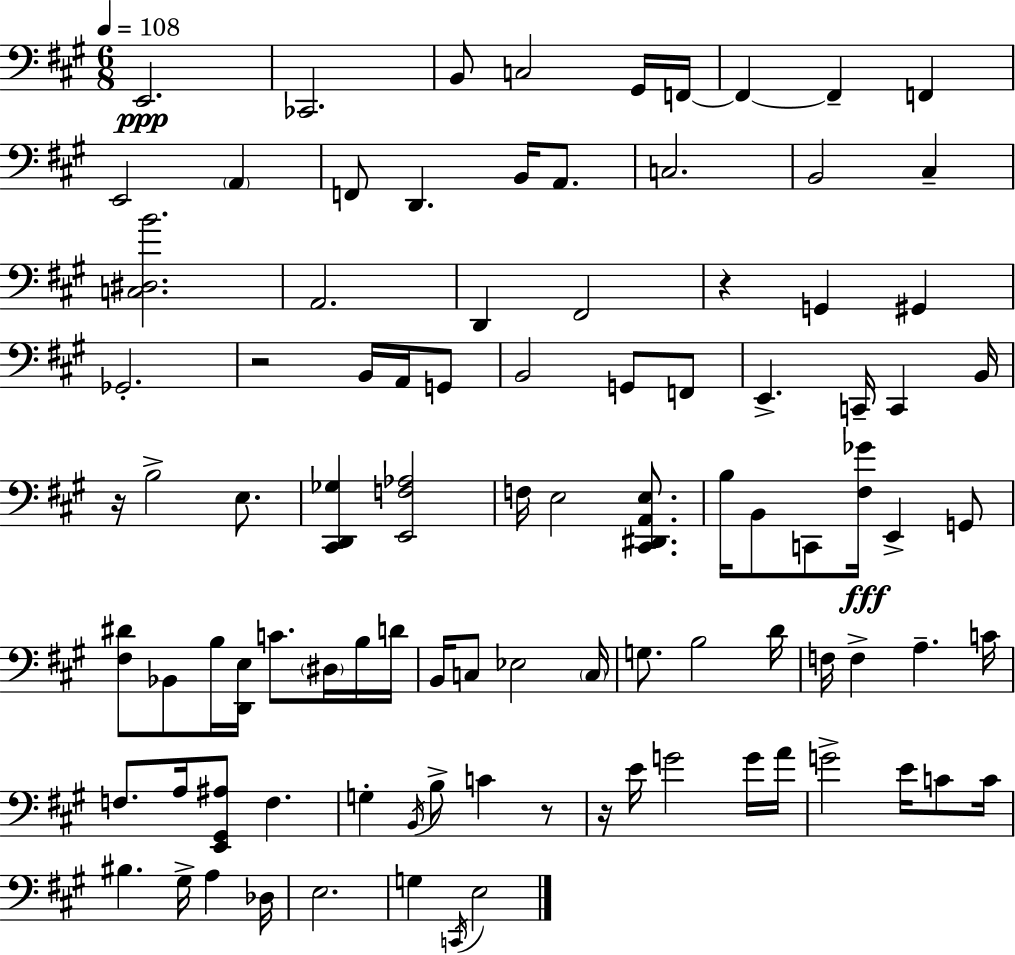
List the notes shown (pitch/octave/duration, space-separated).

E2/h. Cb2/h. B2/e C3/h G#2/s F2/s F2/q F2/q F2/q E2/h A2/q F2/e D2/q. B2/s A2/e. C3/h. B2/h C#3/q [C3,D#3,B4]/h. A2/h. D2/q F#2/h R/q G2/q G#2/q Gb2/h. R/h B2/s A2/s G2/e B2/h G2/e F2/e E2/q. C2/s C2/q B2/s R/s B3/h E3/e. [C#2,D2,Gb3]/q [E2,F3,Ab3]/h F3/s E3/h [C#2,D#2,A2,E3]/e. B3/s B2/e C2/e [F#3,Gb4]/s E2/q G2/e [F#3,D#4]/e Bb2/e B3/s [D2,E3]/s C4/e. D#3/s B3/s D4/s B2/s C3/e Eb3/h C3/s G3/e. B3/h D4/s F3/s F3/q A3/q. C4/s F3/e. A3/s [E2,G#2,A#3]/e F3/q. G3/q {B2/s} B3/e C4/q R/e R/s E4/s G4/h G4/s A4/s G4/h E4/s C4/e C4/s B#3/q. G#3/s A3/q Db3/s E3/h. G3/q {C2/s} E3/h